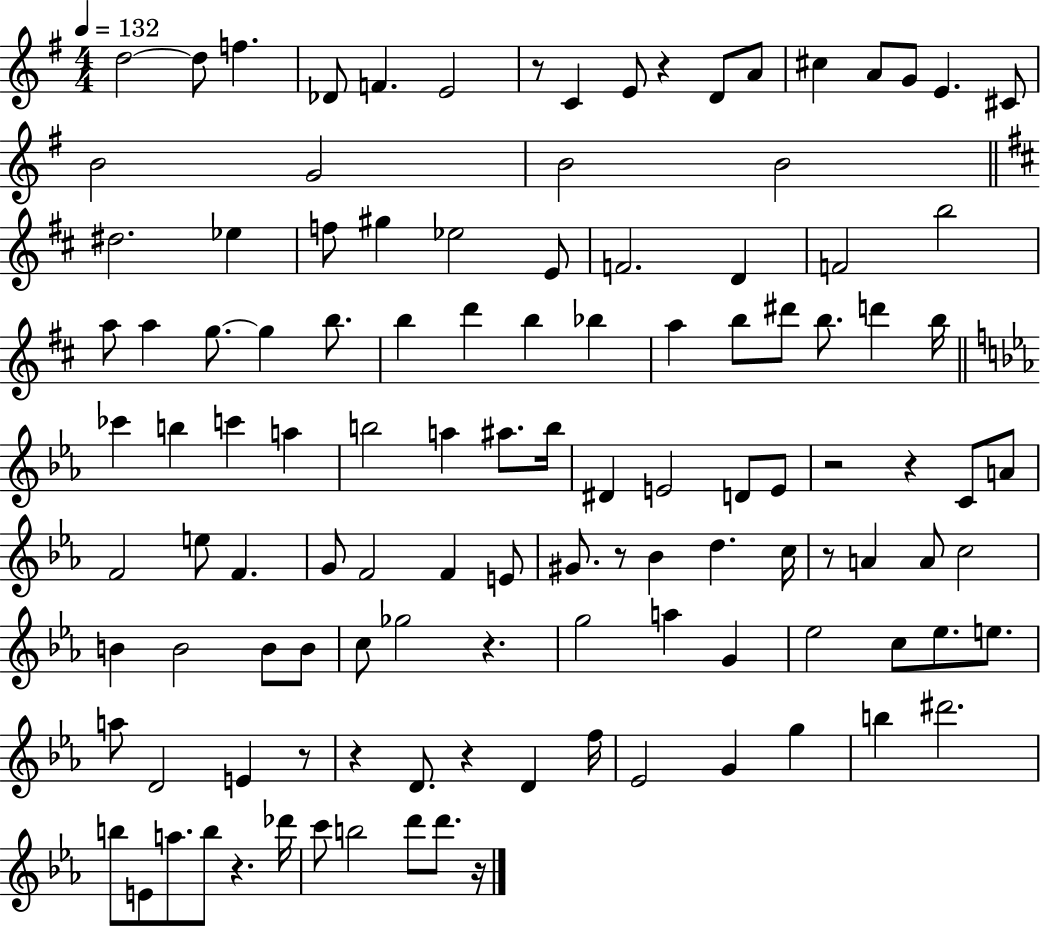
X:1
T:
M:4/4
L:1/8
Q:1/4=132
K:G
d4- d =f3 | _D =F3 E4 | z C2 E z2 D A | ^c2 A G E3 ^C |
B4 G4 | B4 B4 ||
K:Bm
^d6 _e2 | =f ^g2 _e4 =E | =F6 D2 | =F4 b4 |
a a2 g3/2- g2 b3/2 | b2 d'2 b2 _b2 | a2 b ^d' b3/2 =d'2 b/2 ||
K:Eb
_c'2 =b2 =c'2 =a2 | =b4 =a2 ^a3/2 =b/2 | ^D2 =E4 =D =E | z4 z2 C =A |
F4 =e F3 | G F4 F2 =E | ^G3/2 z B2 d3 c/2 | z =A2 =A c4 |
=B2 =B4 =B =B | c _g4 z3 | g4 =a2 G2 | e4 c e3/2 =e3/2 |
=a D4 =E2 z | z2 D3/2 z2 D2 f/2 | E4 G2 g2 | =b2 ^d'6 |
=b =E =a3/2 =b z3 _d'/2 | c' =b4 d' d'3/2 z/2 |]